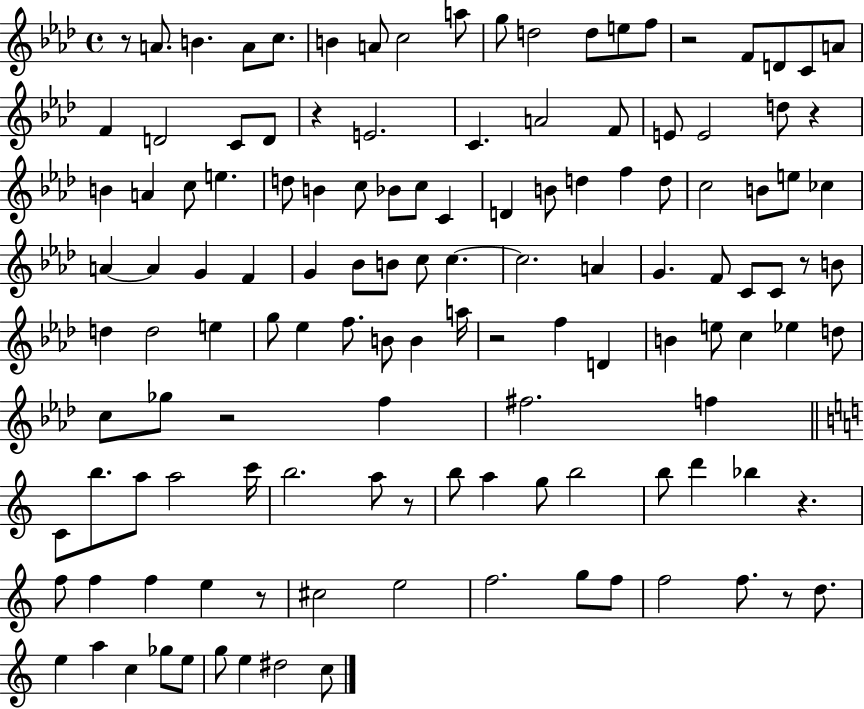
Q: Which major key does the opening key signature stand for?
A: Ab major